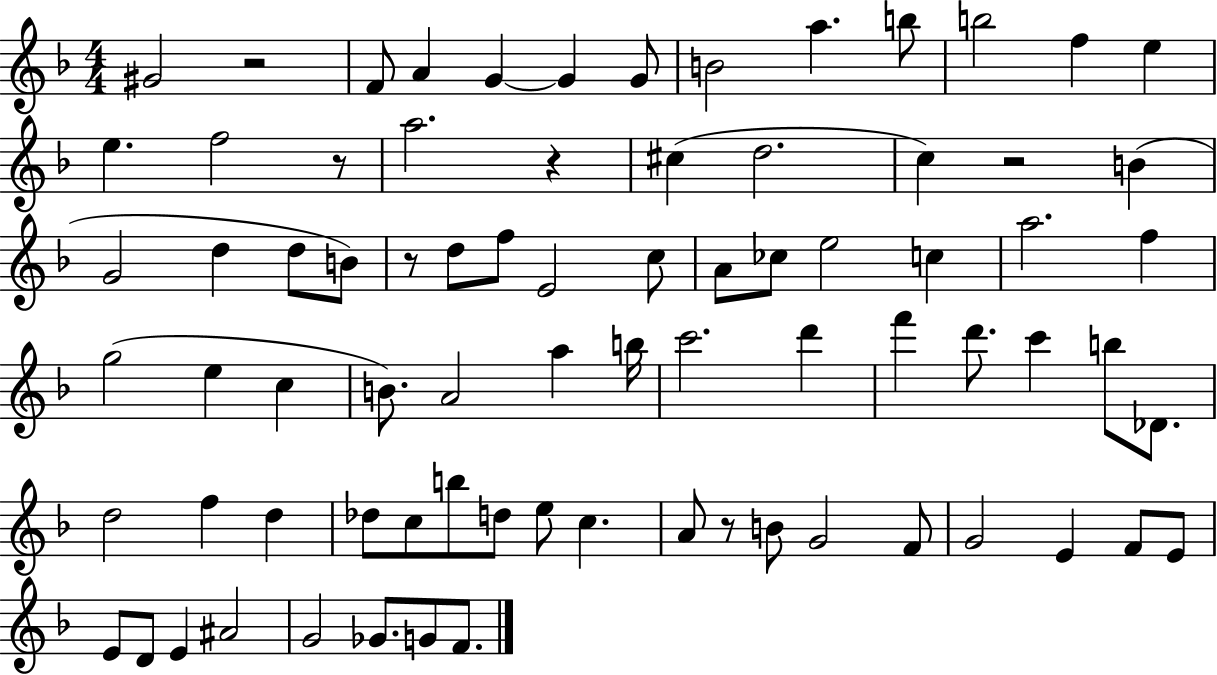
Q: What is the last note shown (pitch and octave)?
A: F4